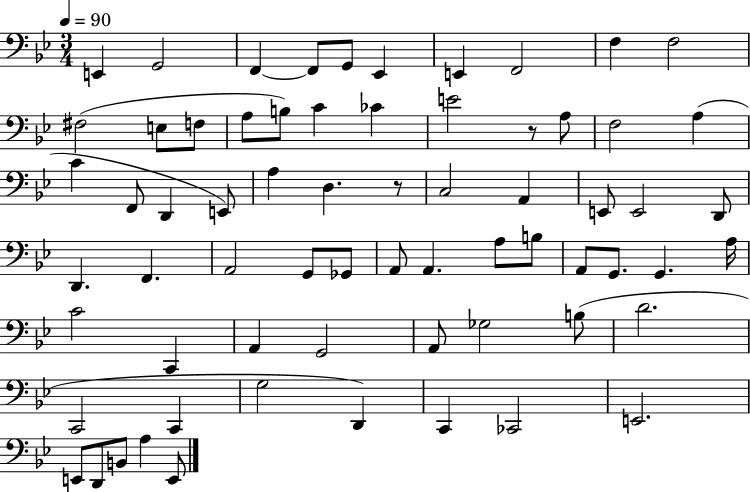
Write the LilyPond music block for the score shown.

{
  \clef bass
  \numericTimeSignature
  \time 3/4
  \key bes \major
  \tempo 4 = 90
  e,4 g,2 | f,4~ f,8 g,8 ees,4 | e,4 f,2 | f4 f2 | \break fis2( e8 f8 | a8 b8) c'4 ces'4 | e'2 r8 a8 | f2 a4( | \break c'4 f,8 d,4 e,8) | a4 d4. r8 | c2 a,4 | e,8 e,2 d,8 | \break d,4. f,4. | a,2 g,8 ges,8 | a,8 a,4. a8 b8 | a,8 g,8. g,4. a16 | \break c'2 c,4 | a,4 g,2 | a,8 ges2 b8( | d'2. | \break c,2 c,4 | g2 d,4) | c,4 ces,2 | e,2. | \break e,8 d,8 b,8 a4 e,8 | \bar "|."
}